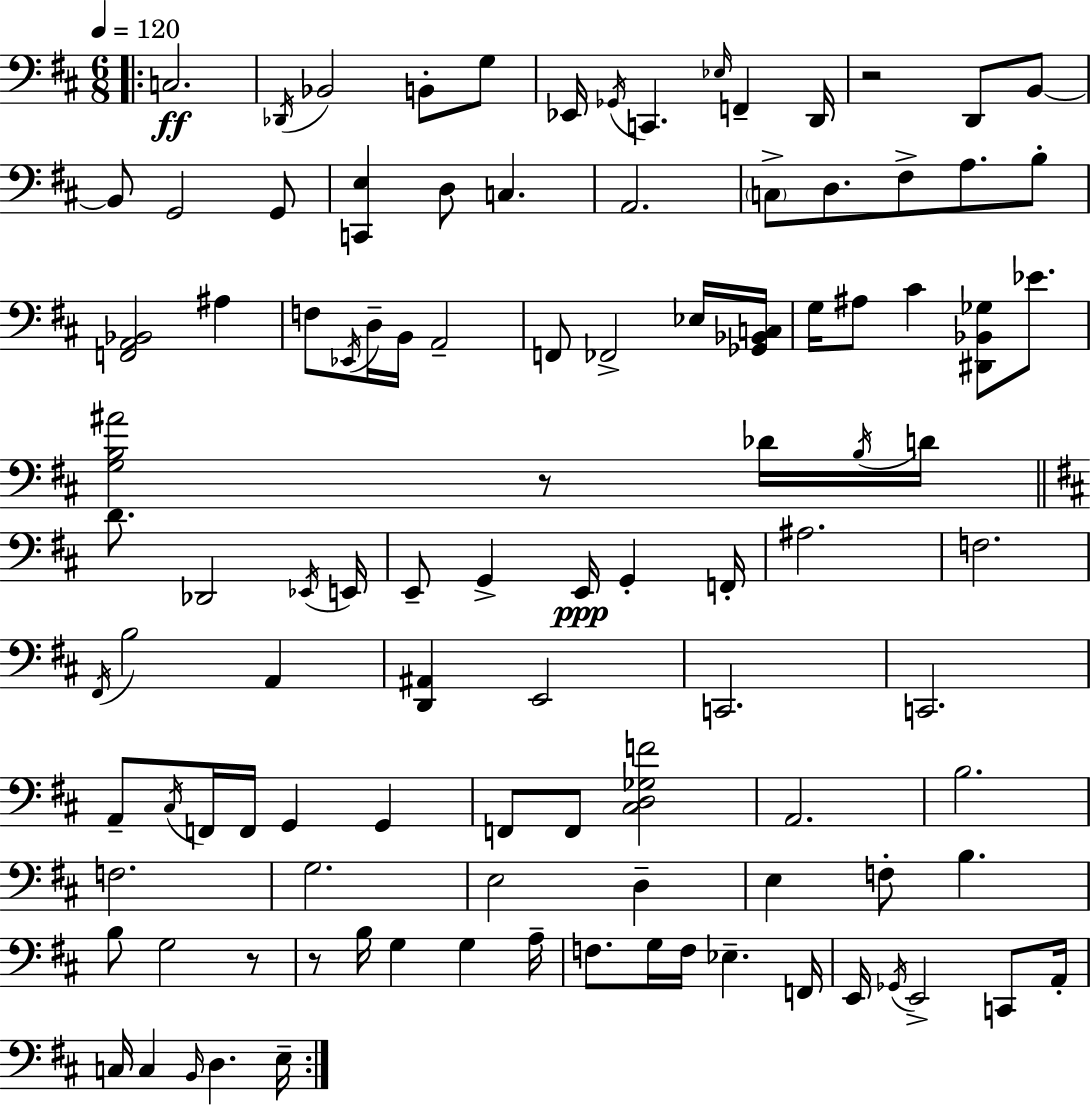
C3/h. {Db2/s} Bb2/h B2/e G3/e Eb2/s {Gb2/s} C2/q. {Eb3/s} F2/q D2/s R/h D2/e B2/e B2/e G2/h G2/e [C2,E3]/q D3/e C3/q. A2/h. C3/e D3/e. F#3/e A3/e. B3/e [F2,A2,Bb2]/h A#3/q F3/e {Eb2/s} D3/s B2/s A2/h F2/e Fb2/h Eb3/s [Gb2,Bb2,C3]/s G3/s A#3/e C#4/q [D#2,Bb2,Gb3]/e Eb4/e. [G3,B3,A#4]/h R/e Db4/s {B3/s} D4/s D4/e. Db2/h {Eb2/s} E2/s E2/e G2/q E2/s G2/q F2/s A#3/h. F3/h. {F#2/s} B3/h A2/q [D2,A#2]/q E2/h C2/h. C2/h. A2/e {C#3/s} F2/s F2/s G2/q G2/q F2/e F2/e [C#3,D3,Gb3,F4]/h A2/h. B3/h. F3/h. G3/h. E3/h D3/q E3/q F3/e B3/q. B3/e G3/h R/e R/e B3/s G3/q G3/q A3/s F3/e. G3/s F3/s Eb3/q. F2/s E2/s {Gb2/s} E2/h C2/e A2/s C3/s C3/q {B2/s} D3/q. E3/s